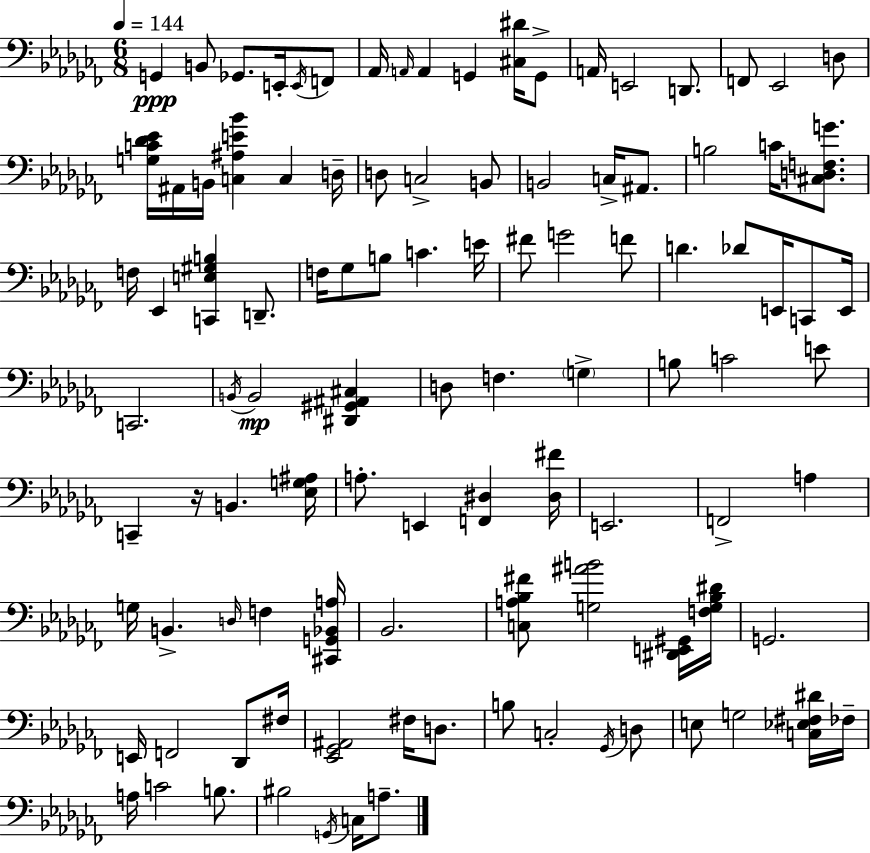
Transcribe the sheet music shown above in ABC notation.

X:1
T:
M:6/8
L:1/8
Q:1/4=144
K:Abm clef=bass
!ppp!=G,,2 =B,, _G,,3/2 .=E,,/2 {/=E,,/2} =F,, | A,,/2 {=A,,/2} =A,,2 =G,,2 [^C,^D]/2 !accent!=G,, | =A,,/2 =E,,4 =D,,3/2 | =F,, E,,4 =D, |
[=G,=CDE]/2 ^A,,/2 =B,,/2 [=C,^A,=E_B]2 =C,2 !tenuto!=D,/2 | =D, !accent!=C,4 =B,, | =B,,4 !accent!=C,/2 ^A,,3/2 | =B,4 =C/2 [^C,=D,=F,=G]3/2 |
=F,/2 E,,2 [=C,,=E,^G,=B,]2 !tenuto!=D,,3/2 | =F,/2 G, =B, =C3 =E/2 | ^F =G4 =F | =D3 _D =E,,/2 =C,, =E,,/2 |
=C,,6 | {/=B,,/2} !mp!=B,,4 [^D,,^G,,^A,,^C,]2 | =D, =F,3 !accent!=G,2 | =B, =C4 =E |
!tenuto!=C,,2 z/2 =B,,3 [E,=G,^A,]/2 | .=A,3/2 =E,,2 [=F,,^D,]2 [^D,^F]/2 | =E,,6 | !accent!=F,,4 =A,2 |
=G,/2 !accent!=B,,3 {=D,/2} =F,2 [^C,,=G,,_B,,=A,]/2 | B,,6 | [=C,=A,B,^F] [=G,^A=B]4 [^D,,=E,,^G,,]/2 [=F,=G,_B,^D]/2 | =G,,6 |
=E,,/2 =F,,4 D,, ^F,/2 | [E,,G,,^A,,]4 ^F,/2 =D,3/2 | =B, .=C,4 {/G,,/2} =D, | =E, =G,4 [=C,_E,^F,^D]/2 !tenuto!_F,/2 |
=A,/2 =C4 =B,3/2 | ^B,4 {/=G,,/2} =C,/2 !tenuto!=A,3/2 |]